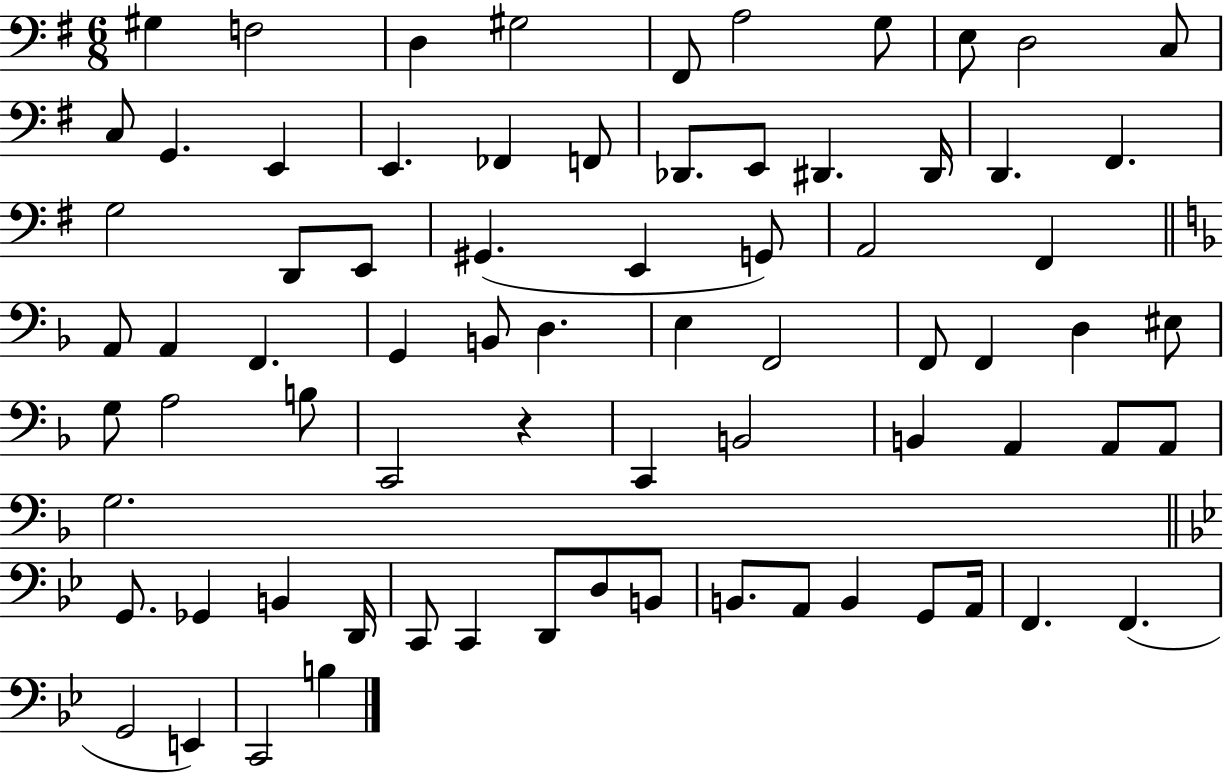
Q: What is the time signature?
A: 6/8